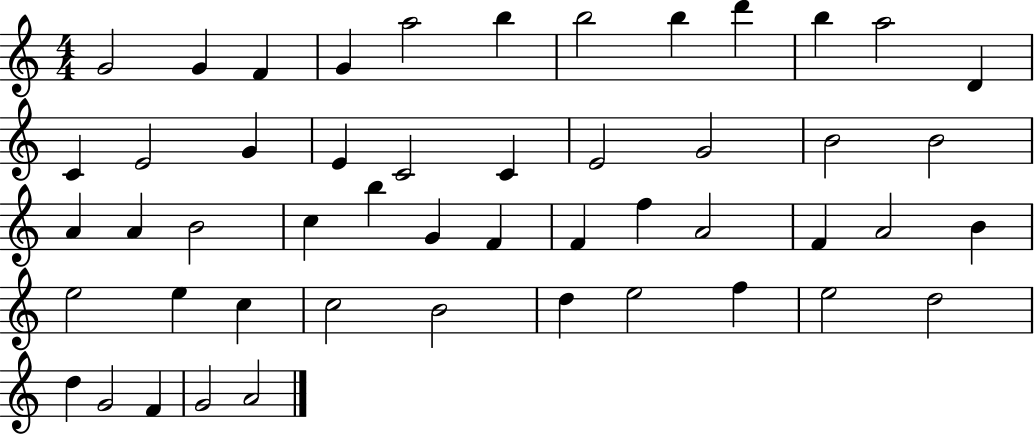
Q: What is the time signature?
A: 4/4